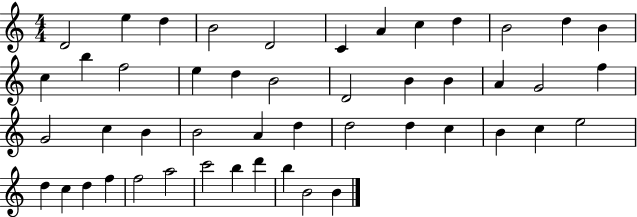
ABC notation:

X:1
T:
M:4/4
L:1/8
K:C
D4 e2 d2 | B4 D4 | C2 A2 c2 d2 | B4 d2 B2 |
c2 b2 f4 | e2 d2 B4 | D4 B2 B2 | A2 G4 f2 |
G4 c2 B2 | B4 A2 d2 | d4 d2 c2 | B2 c2 e4 |
d2 c2 d2 f2 | f4 a4 | c'4 b2 d'2 | b2 B4 B2 |]